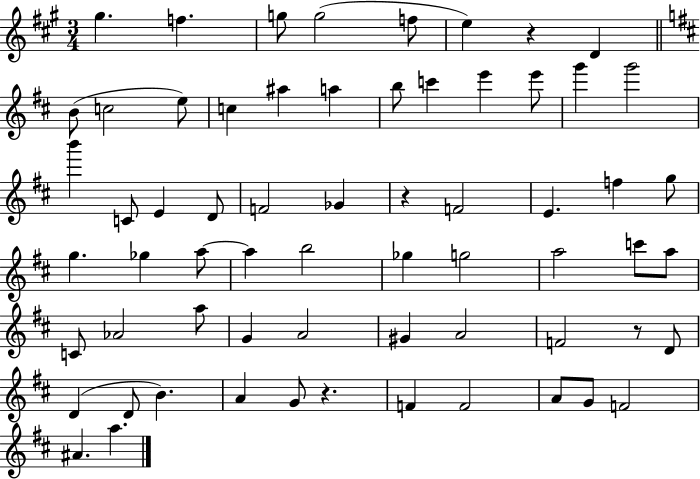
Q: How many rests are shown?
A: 4